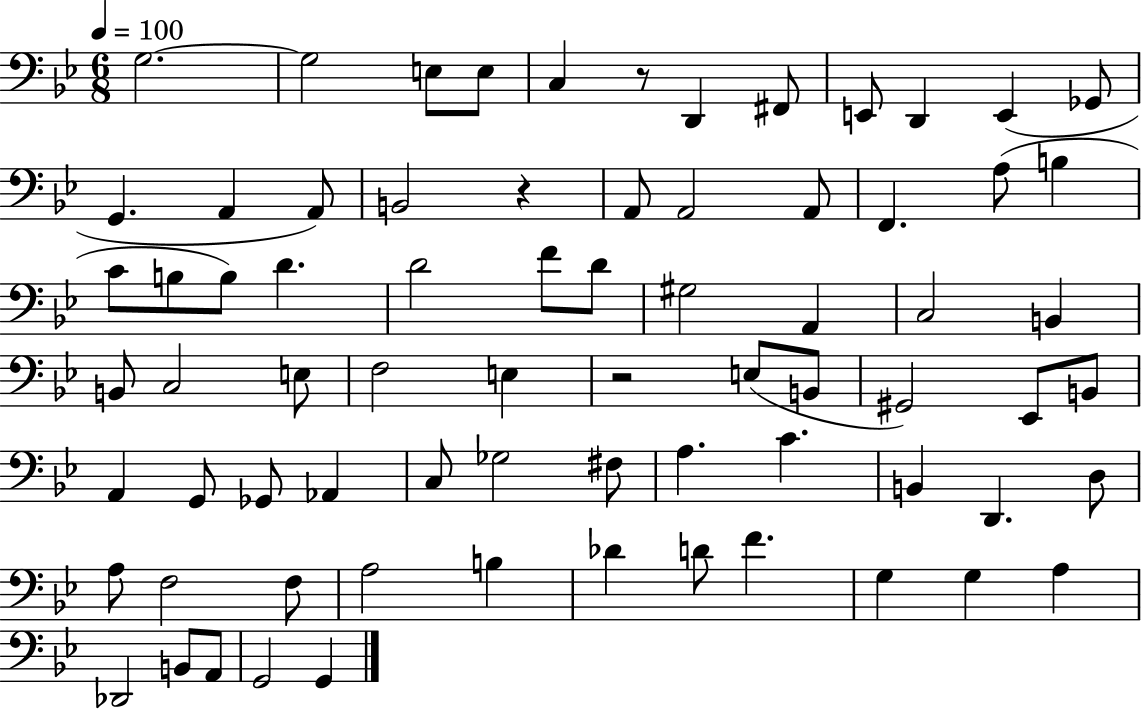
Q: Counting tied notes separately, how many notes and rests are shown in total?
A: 73